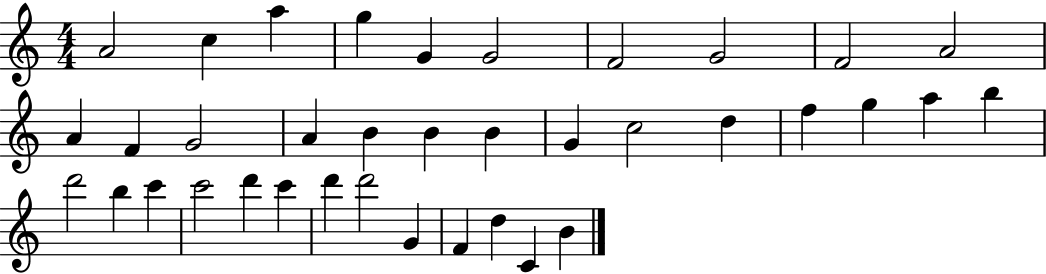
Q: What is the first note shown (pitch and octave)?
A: A4